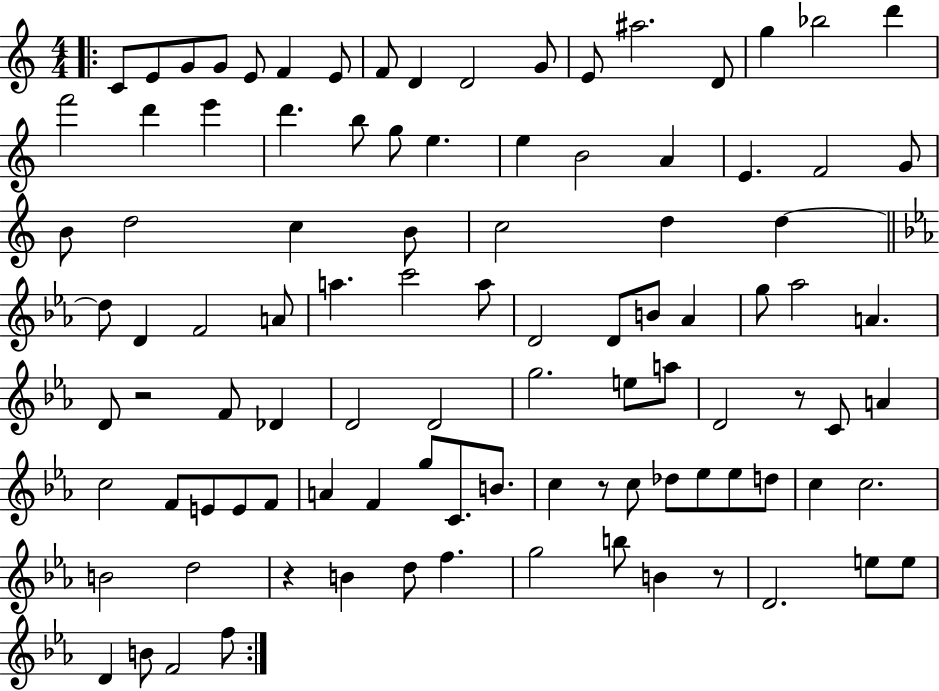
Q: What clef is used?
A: treble